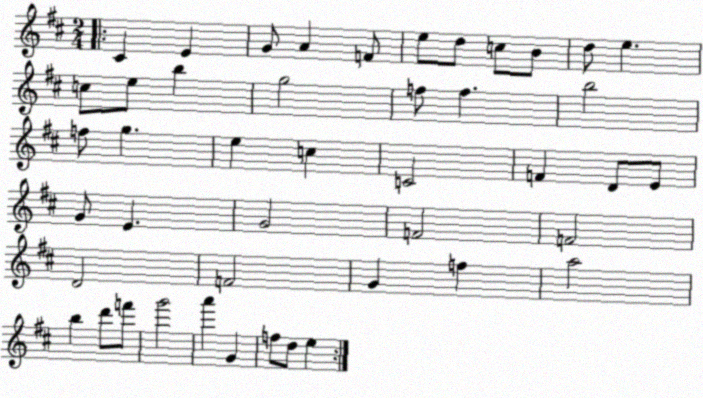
X:1
T:
M:2/4
L:1/8
K:D
|: C2 E2 | G A2 =F | e d =c B | d e3 |
=c e b2 | g4 | =f =f3 | b4 |
=f g3 | e2 =c2 | =C4 | =F2 D E |
G E3 | G4 | =F4 | =F4 |
D4 | =F4 | G2 =f2 | a4 |
b2 d' =f' | g'4 | a'2 G2 | =f d e2 :|